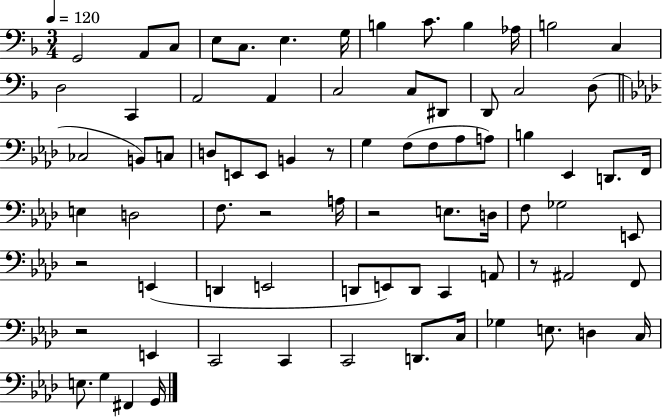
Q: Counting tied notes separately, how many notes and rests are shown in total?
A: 78